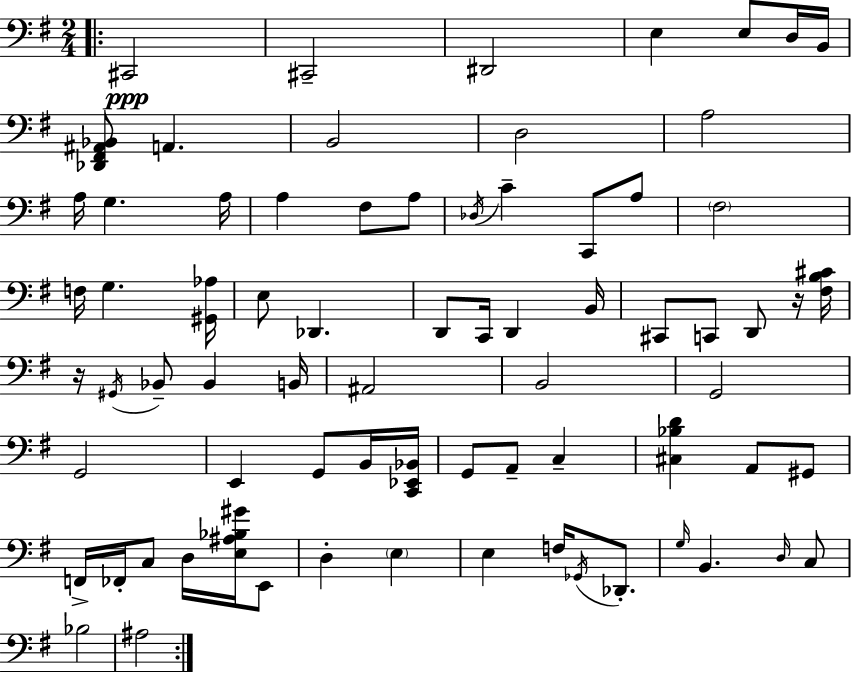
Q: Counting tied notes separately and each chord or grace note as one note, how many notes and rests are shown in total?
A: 74